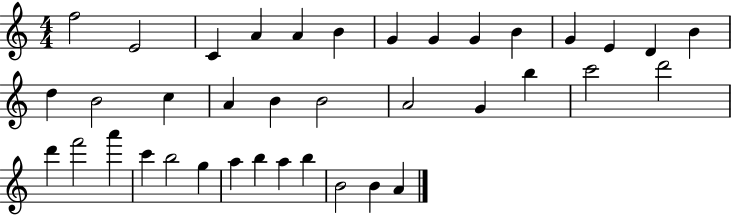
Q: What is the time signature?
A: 4/4